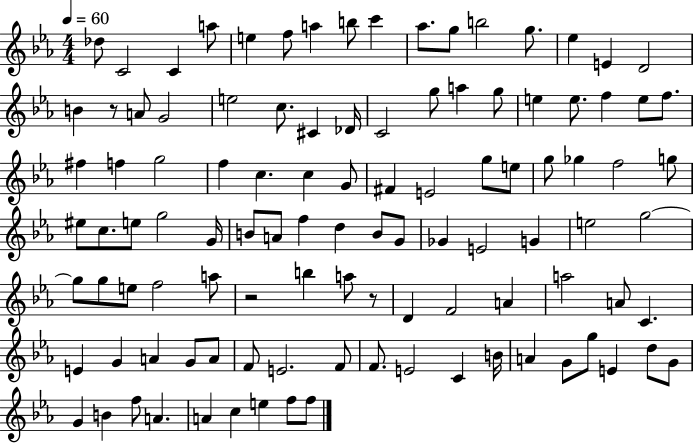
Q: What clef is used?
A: treble